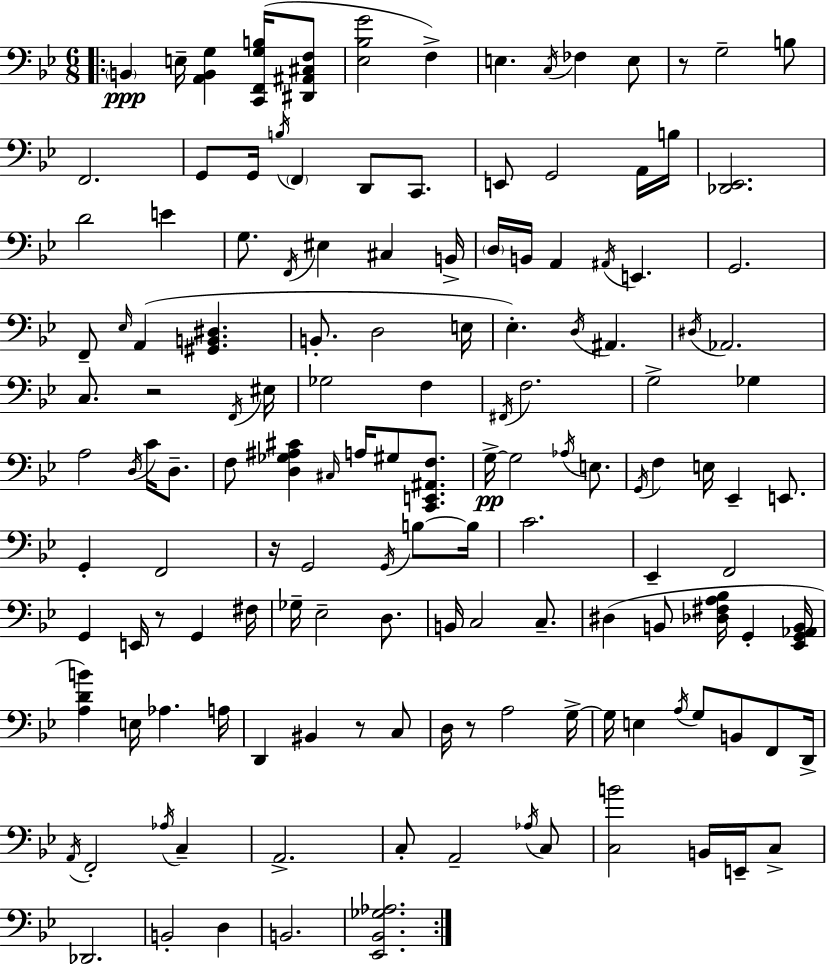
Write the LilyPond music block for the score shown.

{
  \clef bass
  \numericTimeSignature
  \time 6/8
  \key g \minor
  \repeat volta 2 { \bar ".|:" \parenthesize b,4\ppp e16-- <a, b, g>4 <c, f, g b>16( <dis, ais, cis f>8 | <ees bes g'>2 f4->) | e4. \acciaccatura { c16 } fes4 e8 | r8 g2-- b8 | \break f,2. | g,8 g,16 \acciaccatura { b16 } \parenthesize f,4 d,8 c,8. | e,8 g,2 a,16 b16 | <des, ees,>2. | \break d'2 e'4 | g8. \acciaccatura { f,16 } eis4 cis4 b,16-> | \parenthesize d16 b,16 a,4 \acciaccatura { ais,16 } e,4. | g,2. | \break f,8-- \grace { ees16 } a,4( <gis, b, dis>4. | b,8.-. d2 e16 | ees4.-.) \acciaccatura { d16 } ais,4. | \acciaccatura { dis16 } aes,2. | \break c8. r2 \acciaccatura { f,16 } eis16 | ges2 f4 | \acciaccatura { fis,16 } f2. | g2-> ges4 | \break a2 \acciaccatura { d16 } c'16 d8.-- | f8 <d ges ais cis'>4 \grace { cis16 } a16 gis8 <c, e, ais, f>8. | g16->~\pp g2 \acciaccatura { aes16 } e8. | \acciaccatura { g,16 } f4 e16 ees,4-- e,8. | \break g,4-. f,2 | r16 g,2 \acciaccatura { g,16 } b8~ b16 | c'2. | ees,4-- f,2 | \break g,4 e,16 r8 g,4 fis16 | ges16-- ees2-- d8. | b,16 c2 c8.-- | dis4( b,8 <des fis a bes>16 g,4-. <ees, g, aes, b,>16 | \break <a d' b'>4) e16 aes4. a16 | d,4 bis,4 r8 c8 | d16 r8 a2 g16->~ | g16 e4 \acciaccatura { a16 } g8 b,8 f,8 d,16-> | \break \acciaccatura { a,16 } f,2-. \acciaccatura { aes16 } c4-- | a,2.-> | c8-. a,2-- \acciaccatura { aes16 } c8 | <c b'>2 b,16 e,16-- c8-> | \break des,2. | b,2-. d4 | b,2. | <ees, bes, ges aes>2. | \break }
}